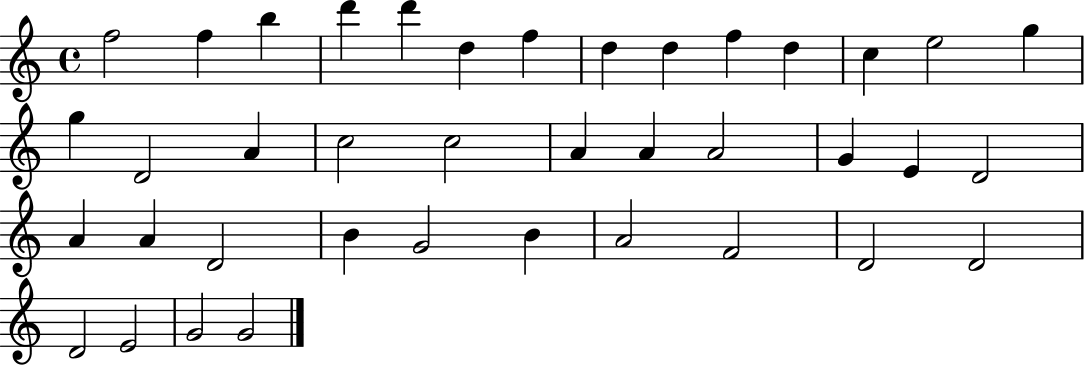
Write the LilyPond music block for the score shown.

{
  \clef treble
  \time 4/4
  \defaultTimeSignature
  \key c \major
  f''2 f''4 b''4 | d'''4 d'''4 d''4 f''4 | d''4 d''4 f''4 d''4 | c''4 e''2 g''4 | \break g''4 d'2 a'4 | c''2 c''2 | a'4 a'4 a'2 | g'4 e'4 d'2 | \break a'4 a'4 d'2 | b'4 g'2 b'4 | a'2 f'2 | d'2 d'2 | \break d'2 e'2 | g'2 g'2 | \bar "|."
}